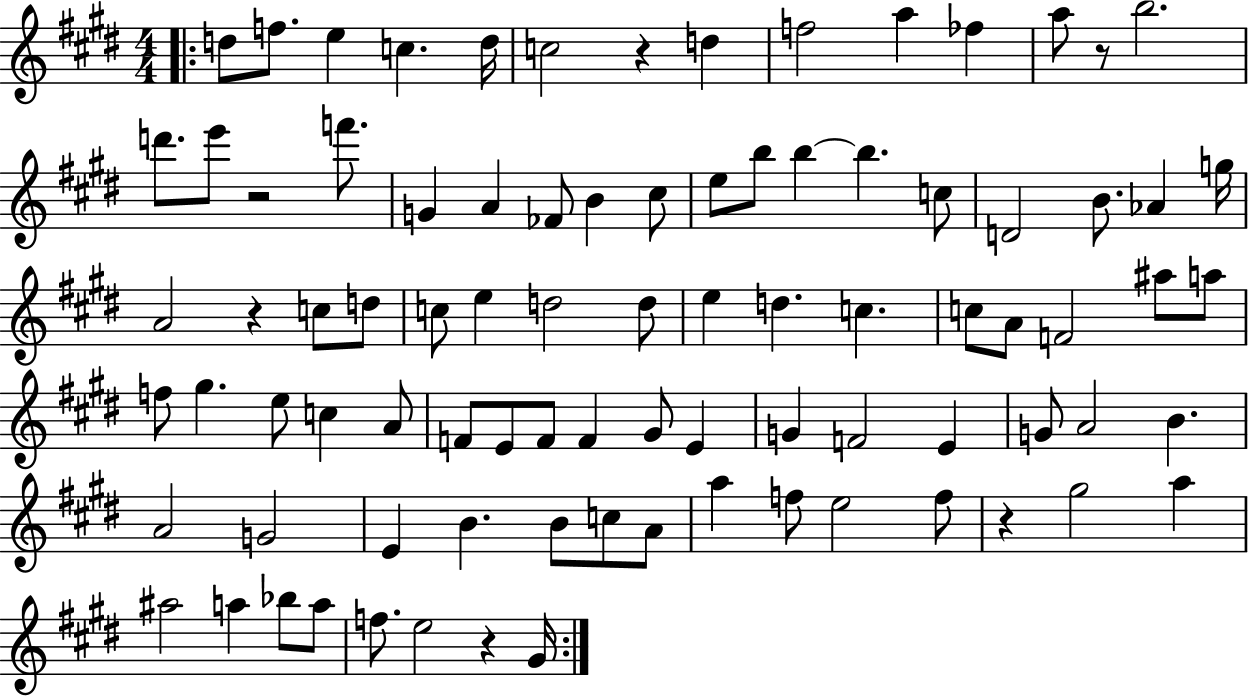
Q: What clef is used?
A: treble